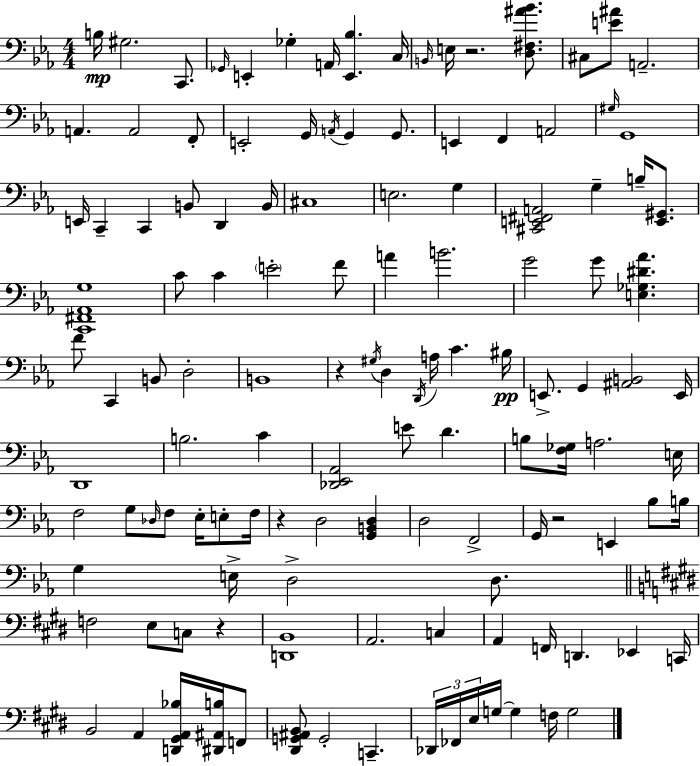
{
  \clef bass
  \numericTimeSignature
  \time 4/4
  \key c \minor
  b16\mp gis2. c,8. | \grace { ges,16 } e,4-. ges4-. a,16 <e, bes>4. c16 | \grace { b,16 } e16 r2. <d fis ais' bes'>8. | cis8 <e' ais'>8 a,2.-- | \break a,4. a,2 f,8-. | e,2-. g,16 \acciaccatura { a,16 } g,4 g,8. | e,4 f,4 a,2 | \grace { gis16 } g,1 | \break e,16 c,4-- c,4 b,8 d,4 b,16 | cis1 | e2. g4 | <cis, e, fis, a,>2 g4-- b16-- <e, gis,>8. | \break <c, fis, aes, g>1 | c'8 c'4 \parenthesize e'2-. f'8 | a'4 b'2. | g'2 g'8 <e ges dis' aes'>4. | \break f'8 c,4 b,8 d2-. | b,1 | r4 \acciaccatura { gis16 } d4 \acciaccatura { d,16 } a16 c'4. bis16\pp | e,8.-> g,4 <ais, b,>2 e,16 | \break d,1 | b2. c'4 | <des, ees, aes,>2 e'8 d'4. | b8 <f ges>16 a2. e16 | \break f2 g8 \grace { des16 } f8 ees16-. e8-. f16 | r4 d2 <g, b, d>4 | d2 f,2-> | g,16 r2 e,4 bes8 b16 | \break g4 e16-> d2-> d8. | \bar "||" \break \key e \major f2 e8 c8 r4 | <d, b,>1 | a,2. c4 | a,4 f,16 d,4. ees,4 c,16 | \break b,2 a,4 <d, gis, a, bes>16 <dis, ais, b>16 f,8 | <dis, g, ais, b,>8 g,2-. c,4.-- | \tuplet 3/2 { des,16 fes,16 e16 } g16~ g4 f16 g2 | \bar "|."
}